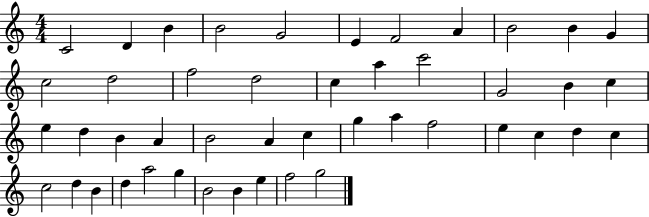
X:1
T:
M:4/4
L:1/8
K:C
C4 D2 B2 | B4 G4 | E2 F4 A2 | B4 B2 G2 |
c4 d4 | f4 d4 | c2 a2 c'4 | G4 B2 c2 |
e2 d2 B2 A2 | B4 A2 c2 | g2 a2 f4 | e2 c2 d2 c2 |
c4 d2 B2 | d2 a4 g2 | B4 B2 e2 | f4 g4 |]